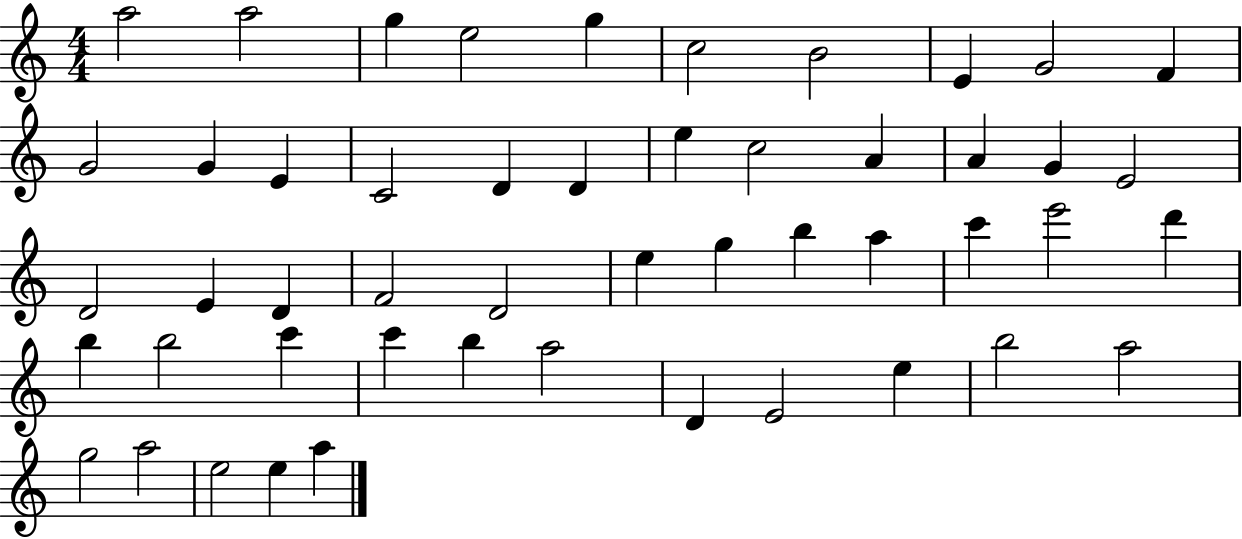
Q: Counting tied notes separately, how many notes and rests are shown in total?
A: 50